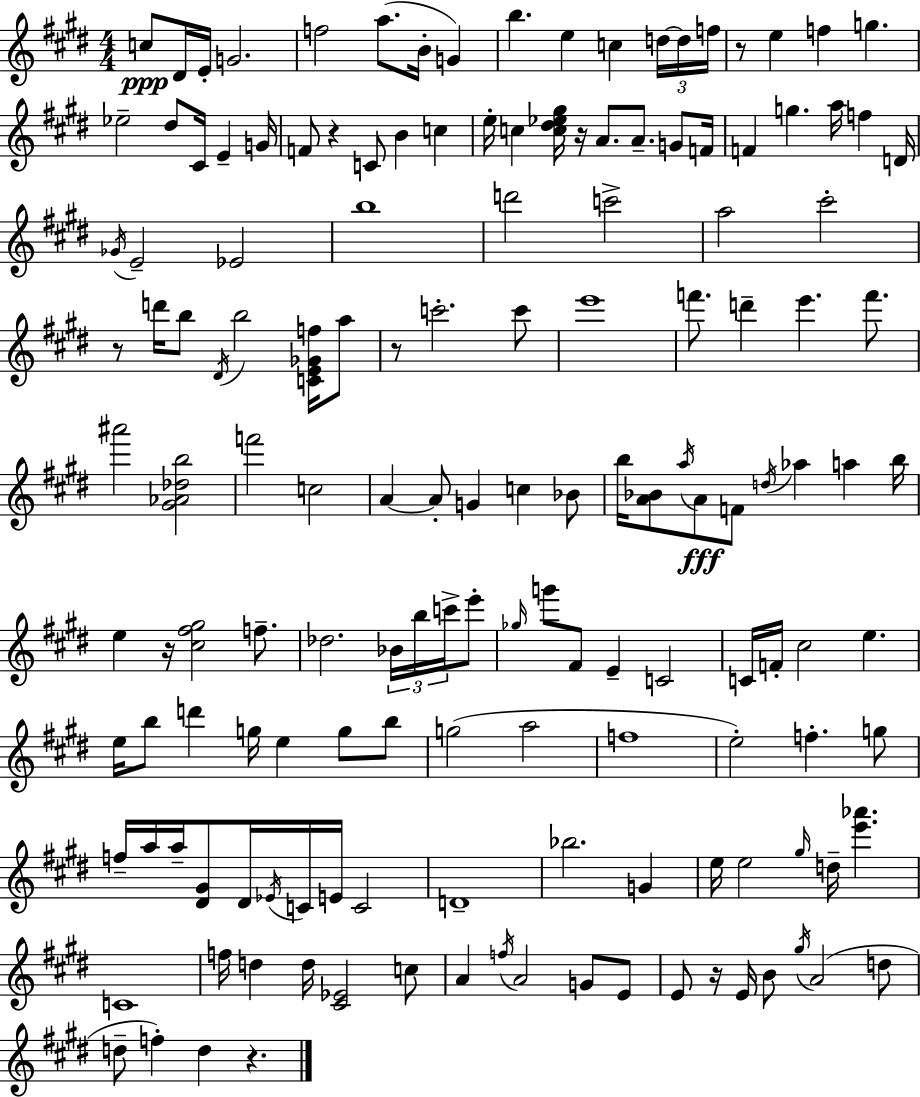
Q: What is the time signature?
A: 4/4